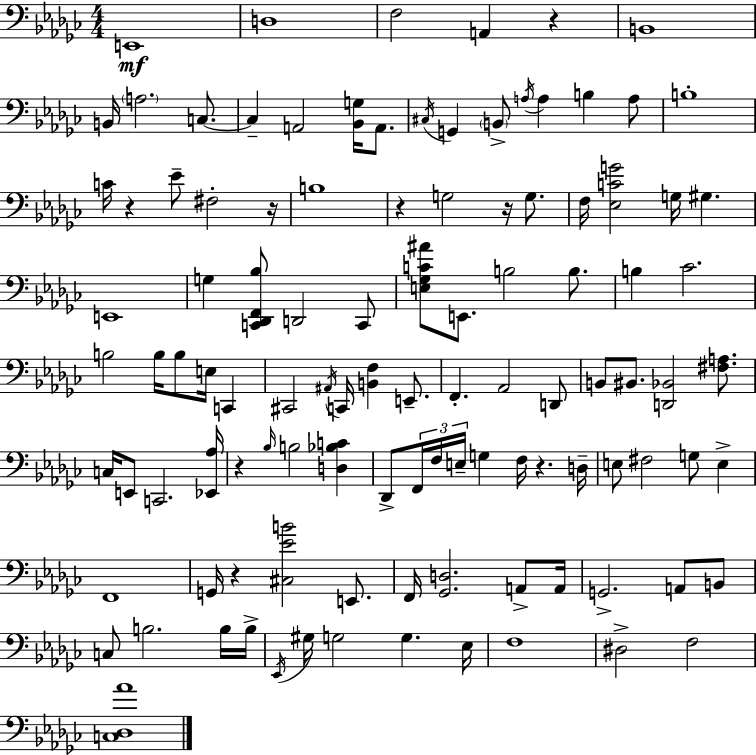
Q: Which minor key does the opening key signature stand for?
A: Eb minor